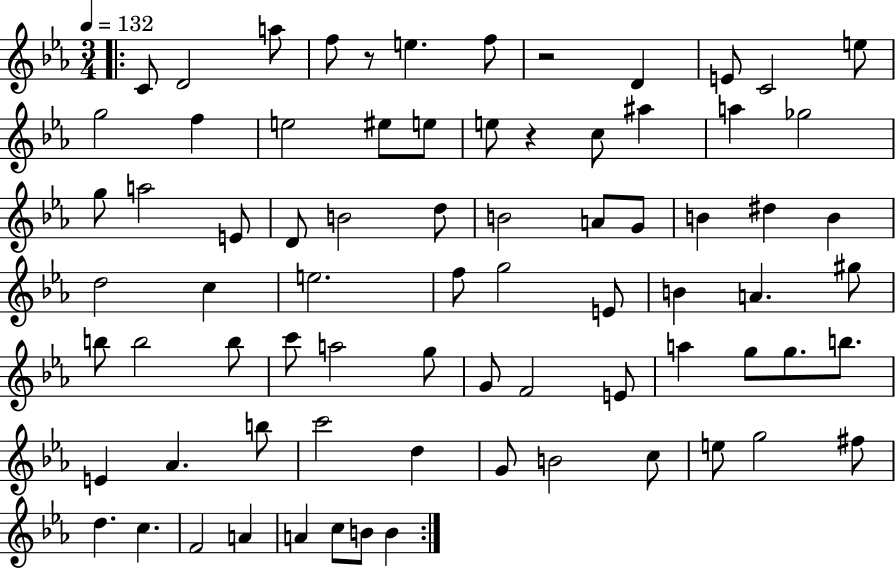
C4/e D4/h A5/e F5/e R/e E5/q. F5/e R/h D4/q E4/e C4/h E5/e G5/h F5/q E5/h E#5/e E5/e E5/e R/q C5/e A#5/q A5/q Gb5/h G5/e A5/h E4/e D4/e B4/h D5/e B4/h A4/e G4/e B4/q D#5/q B4/q D5/h C5/q E5/h. F5/e G5/h E4/e B4/q A4/q. G#5/e B5/e B5/h B5/e C6/e A5/h G5/e G4/e F4/h E4/e A5/q G5/e G5/e. B5/e. E4/q Ab4/q. B5/e C6/h D5/q G4/e B4/h C5/e E5/e G5/h F#5/e D5/q. C5/q. F4/h A4/q A4/q C5/e B4/e B4/q